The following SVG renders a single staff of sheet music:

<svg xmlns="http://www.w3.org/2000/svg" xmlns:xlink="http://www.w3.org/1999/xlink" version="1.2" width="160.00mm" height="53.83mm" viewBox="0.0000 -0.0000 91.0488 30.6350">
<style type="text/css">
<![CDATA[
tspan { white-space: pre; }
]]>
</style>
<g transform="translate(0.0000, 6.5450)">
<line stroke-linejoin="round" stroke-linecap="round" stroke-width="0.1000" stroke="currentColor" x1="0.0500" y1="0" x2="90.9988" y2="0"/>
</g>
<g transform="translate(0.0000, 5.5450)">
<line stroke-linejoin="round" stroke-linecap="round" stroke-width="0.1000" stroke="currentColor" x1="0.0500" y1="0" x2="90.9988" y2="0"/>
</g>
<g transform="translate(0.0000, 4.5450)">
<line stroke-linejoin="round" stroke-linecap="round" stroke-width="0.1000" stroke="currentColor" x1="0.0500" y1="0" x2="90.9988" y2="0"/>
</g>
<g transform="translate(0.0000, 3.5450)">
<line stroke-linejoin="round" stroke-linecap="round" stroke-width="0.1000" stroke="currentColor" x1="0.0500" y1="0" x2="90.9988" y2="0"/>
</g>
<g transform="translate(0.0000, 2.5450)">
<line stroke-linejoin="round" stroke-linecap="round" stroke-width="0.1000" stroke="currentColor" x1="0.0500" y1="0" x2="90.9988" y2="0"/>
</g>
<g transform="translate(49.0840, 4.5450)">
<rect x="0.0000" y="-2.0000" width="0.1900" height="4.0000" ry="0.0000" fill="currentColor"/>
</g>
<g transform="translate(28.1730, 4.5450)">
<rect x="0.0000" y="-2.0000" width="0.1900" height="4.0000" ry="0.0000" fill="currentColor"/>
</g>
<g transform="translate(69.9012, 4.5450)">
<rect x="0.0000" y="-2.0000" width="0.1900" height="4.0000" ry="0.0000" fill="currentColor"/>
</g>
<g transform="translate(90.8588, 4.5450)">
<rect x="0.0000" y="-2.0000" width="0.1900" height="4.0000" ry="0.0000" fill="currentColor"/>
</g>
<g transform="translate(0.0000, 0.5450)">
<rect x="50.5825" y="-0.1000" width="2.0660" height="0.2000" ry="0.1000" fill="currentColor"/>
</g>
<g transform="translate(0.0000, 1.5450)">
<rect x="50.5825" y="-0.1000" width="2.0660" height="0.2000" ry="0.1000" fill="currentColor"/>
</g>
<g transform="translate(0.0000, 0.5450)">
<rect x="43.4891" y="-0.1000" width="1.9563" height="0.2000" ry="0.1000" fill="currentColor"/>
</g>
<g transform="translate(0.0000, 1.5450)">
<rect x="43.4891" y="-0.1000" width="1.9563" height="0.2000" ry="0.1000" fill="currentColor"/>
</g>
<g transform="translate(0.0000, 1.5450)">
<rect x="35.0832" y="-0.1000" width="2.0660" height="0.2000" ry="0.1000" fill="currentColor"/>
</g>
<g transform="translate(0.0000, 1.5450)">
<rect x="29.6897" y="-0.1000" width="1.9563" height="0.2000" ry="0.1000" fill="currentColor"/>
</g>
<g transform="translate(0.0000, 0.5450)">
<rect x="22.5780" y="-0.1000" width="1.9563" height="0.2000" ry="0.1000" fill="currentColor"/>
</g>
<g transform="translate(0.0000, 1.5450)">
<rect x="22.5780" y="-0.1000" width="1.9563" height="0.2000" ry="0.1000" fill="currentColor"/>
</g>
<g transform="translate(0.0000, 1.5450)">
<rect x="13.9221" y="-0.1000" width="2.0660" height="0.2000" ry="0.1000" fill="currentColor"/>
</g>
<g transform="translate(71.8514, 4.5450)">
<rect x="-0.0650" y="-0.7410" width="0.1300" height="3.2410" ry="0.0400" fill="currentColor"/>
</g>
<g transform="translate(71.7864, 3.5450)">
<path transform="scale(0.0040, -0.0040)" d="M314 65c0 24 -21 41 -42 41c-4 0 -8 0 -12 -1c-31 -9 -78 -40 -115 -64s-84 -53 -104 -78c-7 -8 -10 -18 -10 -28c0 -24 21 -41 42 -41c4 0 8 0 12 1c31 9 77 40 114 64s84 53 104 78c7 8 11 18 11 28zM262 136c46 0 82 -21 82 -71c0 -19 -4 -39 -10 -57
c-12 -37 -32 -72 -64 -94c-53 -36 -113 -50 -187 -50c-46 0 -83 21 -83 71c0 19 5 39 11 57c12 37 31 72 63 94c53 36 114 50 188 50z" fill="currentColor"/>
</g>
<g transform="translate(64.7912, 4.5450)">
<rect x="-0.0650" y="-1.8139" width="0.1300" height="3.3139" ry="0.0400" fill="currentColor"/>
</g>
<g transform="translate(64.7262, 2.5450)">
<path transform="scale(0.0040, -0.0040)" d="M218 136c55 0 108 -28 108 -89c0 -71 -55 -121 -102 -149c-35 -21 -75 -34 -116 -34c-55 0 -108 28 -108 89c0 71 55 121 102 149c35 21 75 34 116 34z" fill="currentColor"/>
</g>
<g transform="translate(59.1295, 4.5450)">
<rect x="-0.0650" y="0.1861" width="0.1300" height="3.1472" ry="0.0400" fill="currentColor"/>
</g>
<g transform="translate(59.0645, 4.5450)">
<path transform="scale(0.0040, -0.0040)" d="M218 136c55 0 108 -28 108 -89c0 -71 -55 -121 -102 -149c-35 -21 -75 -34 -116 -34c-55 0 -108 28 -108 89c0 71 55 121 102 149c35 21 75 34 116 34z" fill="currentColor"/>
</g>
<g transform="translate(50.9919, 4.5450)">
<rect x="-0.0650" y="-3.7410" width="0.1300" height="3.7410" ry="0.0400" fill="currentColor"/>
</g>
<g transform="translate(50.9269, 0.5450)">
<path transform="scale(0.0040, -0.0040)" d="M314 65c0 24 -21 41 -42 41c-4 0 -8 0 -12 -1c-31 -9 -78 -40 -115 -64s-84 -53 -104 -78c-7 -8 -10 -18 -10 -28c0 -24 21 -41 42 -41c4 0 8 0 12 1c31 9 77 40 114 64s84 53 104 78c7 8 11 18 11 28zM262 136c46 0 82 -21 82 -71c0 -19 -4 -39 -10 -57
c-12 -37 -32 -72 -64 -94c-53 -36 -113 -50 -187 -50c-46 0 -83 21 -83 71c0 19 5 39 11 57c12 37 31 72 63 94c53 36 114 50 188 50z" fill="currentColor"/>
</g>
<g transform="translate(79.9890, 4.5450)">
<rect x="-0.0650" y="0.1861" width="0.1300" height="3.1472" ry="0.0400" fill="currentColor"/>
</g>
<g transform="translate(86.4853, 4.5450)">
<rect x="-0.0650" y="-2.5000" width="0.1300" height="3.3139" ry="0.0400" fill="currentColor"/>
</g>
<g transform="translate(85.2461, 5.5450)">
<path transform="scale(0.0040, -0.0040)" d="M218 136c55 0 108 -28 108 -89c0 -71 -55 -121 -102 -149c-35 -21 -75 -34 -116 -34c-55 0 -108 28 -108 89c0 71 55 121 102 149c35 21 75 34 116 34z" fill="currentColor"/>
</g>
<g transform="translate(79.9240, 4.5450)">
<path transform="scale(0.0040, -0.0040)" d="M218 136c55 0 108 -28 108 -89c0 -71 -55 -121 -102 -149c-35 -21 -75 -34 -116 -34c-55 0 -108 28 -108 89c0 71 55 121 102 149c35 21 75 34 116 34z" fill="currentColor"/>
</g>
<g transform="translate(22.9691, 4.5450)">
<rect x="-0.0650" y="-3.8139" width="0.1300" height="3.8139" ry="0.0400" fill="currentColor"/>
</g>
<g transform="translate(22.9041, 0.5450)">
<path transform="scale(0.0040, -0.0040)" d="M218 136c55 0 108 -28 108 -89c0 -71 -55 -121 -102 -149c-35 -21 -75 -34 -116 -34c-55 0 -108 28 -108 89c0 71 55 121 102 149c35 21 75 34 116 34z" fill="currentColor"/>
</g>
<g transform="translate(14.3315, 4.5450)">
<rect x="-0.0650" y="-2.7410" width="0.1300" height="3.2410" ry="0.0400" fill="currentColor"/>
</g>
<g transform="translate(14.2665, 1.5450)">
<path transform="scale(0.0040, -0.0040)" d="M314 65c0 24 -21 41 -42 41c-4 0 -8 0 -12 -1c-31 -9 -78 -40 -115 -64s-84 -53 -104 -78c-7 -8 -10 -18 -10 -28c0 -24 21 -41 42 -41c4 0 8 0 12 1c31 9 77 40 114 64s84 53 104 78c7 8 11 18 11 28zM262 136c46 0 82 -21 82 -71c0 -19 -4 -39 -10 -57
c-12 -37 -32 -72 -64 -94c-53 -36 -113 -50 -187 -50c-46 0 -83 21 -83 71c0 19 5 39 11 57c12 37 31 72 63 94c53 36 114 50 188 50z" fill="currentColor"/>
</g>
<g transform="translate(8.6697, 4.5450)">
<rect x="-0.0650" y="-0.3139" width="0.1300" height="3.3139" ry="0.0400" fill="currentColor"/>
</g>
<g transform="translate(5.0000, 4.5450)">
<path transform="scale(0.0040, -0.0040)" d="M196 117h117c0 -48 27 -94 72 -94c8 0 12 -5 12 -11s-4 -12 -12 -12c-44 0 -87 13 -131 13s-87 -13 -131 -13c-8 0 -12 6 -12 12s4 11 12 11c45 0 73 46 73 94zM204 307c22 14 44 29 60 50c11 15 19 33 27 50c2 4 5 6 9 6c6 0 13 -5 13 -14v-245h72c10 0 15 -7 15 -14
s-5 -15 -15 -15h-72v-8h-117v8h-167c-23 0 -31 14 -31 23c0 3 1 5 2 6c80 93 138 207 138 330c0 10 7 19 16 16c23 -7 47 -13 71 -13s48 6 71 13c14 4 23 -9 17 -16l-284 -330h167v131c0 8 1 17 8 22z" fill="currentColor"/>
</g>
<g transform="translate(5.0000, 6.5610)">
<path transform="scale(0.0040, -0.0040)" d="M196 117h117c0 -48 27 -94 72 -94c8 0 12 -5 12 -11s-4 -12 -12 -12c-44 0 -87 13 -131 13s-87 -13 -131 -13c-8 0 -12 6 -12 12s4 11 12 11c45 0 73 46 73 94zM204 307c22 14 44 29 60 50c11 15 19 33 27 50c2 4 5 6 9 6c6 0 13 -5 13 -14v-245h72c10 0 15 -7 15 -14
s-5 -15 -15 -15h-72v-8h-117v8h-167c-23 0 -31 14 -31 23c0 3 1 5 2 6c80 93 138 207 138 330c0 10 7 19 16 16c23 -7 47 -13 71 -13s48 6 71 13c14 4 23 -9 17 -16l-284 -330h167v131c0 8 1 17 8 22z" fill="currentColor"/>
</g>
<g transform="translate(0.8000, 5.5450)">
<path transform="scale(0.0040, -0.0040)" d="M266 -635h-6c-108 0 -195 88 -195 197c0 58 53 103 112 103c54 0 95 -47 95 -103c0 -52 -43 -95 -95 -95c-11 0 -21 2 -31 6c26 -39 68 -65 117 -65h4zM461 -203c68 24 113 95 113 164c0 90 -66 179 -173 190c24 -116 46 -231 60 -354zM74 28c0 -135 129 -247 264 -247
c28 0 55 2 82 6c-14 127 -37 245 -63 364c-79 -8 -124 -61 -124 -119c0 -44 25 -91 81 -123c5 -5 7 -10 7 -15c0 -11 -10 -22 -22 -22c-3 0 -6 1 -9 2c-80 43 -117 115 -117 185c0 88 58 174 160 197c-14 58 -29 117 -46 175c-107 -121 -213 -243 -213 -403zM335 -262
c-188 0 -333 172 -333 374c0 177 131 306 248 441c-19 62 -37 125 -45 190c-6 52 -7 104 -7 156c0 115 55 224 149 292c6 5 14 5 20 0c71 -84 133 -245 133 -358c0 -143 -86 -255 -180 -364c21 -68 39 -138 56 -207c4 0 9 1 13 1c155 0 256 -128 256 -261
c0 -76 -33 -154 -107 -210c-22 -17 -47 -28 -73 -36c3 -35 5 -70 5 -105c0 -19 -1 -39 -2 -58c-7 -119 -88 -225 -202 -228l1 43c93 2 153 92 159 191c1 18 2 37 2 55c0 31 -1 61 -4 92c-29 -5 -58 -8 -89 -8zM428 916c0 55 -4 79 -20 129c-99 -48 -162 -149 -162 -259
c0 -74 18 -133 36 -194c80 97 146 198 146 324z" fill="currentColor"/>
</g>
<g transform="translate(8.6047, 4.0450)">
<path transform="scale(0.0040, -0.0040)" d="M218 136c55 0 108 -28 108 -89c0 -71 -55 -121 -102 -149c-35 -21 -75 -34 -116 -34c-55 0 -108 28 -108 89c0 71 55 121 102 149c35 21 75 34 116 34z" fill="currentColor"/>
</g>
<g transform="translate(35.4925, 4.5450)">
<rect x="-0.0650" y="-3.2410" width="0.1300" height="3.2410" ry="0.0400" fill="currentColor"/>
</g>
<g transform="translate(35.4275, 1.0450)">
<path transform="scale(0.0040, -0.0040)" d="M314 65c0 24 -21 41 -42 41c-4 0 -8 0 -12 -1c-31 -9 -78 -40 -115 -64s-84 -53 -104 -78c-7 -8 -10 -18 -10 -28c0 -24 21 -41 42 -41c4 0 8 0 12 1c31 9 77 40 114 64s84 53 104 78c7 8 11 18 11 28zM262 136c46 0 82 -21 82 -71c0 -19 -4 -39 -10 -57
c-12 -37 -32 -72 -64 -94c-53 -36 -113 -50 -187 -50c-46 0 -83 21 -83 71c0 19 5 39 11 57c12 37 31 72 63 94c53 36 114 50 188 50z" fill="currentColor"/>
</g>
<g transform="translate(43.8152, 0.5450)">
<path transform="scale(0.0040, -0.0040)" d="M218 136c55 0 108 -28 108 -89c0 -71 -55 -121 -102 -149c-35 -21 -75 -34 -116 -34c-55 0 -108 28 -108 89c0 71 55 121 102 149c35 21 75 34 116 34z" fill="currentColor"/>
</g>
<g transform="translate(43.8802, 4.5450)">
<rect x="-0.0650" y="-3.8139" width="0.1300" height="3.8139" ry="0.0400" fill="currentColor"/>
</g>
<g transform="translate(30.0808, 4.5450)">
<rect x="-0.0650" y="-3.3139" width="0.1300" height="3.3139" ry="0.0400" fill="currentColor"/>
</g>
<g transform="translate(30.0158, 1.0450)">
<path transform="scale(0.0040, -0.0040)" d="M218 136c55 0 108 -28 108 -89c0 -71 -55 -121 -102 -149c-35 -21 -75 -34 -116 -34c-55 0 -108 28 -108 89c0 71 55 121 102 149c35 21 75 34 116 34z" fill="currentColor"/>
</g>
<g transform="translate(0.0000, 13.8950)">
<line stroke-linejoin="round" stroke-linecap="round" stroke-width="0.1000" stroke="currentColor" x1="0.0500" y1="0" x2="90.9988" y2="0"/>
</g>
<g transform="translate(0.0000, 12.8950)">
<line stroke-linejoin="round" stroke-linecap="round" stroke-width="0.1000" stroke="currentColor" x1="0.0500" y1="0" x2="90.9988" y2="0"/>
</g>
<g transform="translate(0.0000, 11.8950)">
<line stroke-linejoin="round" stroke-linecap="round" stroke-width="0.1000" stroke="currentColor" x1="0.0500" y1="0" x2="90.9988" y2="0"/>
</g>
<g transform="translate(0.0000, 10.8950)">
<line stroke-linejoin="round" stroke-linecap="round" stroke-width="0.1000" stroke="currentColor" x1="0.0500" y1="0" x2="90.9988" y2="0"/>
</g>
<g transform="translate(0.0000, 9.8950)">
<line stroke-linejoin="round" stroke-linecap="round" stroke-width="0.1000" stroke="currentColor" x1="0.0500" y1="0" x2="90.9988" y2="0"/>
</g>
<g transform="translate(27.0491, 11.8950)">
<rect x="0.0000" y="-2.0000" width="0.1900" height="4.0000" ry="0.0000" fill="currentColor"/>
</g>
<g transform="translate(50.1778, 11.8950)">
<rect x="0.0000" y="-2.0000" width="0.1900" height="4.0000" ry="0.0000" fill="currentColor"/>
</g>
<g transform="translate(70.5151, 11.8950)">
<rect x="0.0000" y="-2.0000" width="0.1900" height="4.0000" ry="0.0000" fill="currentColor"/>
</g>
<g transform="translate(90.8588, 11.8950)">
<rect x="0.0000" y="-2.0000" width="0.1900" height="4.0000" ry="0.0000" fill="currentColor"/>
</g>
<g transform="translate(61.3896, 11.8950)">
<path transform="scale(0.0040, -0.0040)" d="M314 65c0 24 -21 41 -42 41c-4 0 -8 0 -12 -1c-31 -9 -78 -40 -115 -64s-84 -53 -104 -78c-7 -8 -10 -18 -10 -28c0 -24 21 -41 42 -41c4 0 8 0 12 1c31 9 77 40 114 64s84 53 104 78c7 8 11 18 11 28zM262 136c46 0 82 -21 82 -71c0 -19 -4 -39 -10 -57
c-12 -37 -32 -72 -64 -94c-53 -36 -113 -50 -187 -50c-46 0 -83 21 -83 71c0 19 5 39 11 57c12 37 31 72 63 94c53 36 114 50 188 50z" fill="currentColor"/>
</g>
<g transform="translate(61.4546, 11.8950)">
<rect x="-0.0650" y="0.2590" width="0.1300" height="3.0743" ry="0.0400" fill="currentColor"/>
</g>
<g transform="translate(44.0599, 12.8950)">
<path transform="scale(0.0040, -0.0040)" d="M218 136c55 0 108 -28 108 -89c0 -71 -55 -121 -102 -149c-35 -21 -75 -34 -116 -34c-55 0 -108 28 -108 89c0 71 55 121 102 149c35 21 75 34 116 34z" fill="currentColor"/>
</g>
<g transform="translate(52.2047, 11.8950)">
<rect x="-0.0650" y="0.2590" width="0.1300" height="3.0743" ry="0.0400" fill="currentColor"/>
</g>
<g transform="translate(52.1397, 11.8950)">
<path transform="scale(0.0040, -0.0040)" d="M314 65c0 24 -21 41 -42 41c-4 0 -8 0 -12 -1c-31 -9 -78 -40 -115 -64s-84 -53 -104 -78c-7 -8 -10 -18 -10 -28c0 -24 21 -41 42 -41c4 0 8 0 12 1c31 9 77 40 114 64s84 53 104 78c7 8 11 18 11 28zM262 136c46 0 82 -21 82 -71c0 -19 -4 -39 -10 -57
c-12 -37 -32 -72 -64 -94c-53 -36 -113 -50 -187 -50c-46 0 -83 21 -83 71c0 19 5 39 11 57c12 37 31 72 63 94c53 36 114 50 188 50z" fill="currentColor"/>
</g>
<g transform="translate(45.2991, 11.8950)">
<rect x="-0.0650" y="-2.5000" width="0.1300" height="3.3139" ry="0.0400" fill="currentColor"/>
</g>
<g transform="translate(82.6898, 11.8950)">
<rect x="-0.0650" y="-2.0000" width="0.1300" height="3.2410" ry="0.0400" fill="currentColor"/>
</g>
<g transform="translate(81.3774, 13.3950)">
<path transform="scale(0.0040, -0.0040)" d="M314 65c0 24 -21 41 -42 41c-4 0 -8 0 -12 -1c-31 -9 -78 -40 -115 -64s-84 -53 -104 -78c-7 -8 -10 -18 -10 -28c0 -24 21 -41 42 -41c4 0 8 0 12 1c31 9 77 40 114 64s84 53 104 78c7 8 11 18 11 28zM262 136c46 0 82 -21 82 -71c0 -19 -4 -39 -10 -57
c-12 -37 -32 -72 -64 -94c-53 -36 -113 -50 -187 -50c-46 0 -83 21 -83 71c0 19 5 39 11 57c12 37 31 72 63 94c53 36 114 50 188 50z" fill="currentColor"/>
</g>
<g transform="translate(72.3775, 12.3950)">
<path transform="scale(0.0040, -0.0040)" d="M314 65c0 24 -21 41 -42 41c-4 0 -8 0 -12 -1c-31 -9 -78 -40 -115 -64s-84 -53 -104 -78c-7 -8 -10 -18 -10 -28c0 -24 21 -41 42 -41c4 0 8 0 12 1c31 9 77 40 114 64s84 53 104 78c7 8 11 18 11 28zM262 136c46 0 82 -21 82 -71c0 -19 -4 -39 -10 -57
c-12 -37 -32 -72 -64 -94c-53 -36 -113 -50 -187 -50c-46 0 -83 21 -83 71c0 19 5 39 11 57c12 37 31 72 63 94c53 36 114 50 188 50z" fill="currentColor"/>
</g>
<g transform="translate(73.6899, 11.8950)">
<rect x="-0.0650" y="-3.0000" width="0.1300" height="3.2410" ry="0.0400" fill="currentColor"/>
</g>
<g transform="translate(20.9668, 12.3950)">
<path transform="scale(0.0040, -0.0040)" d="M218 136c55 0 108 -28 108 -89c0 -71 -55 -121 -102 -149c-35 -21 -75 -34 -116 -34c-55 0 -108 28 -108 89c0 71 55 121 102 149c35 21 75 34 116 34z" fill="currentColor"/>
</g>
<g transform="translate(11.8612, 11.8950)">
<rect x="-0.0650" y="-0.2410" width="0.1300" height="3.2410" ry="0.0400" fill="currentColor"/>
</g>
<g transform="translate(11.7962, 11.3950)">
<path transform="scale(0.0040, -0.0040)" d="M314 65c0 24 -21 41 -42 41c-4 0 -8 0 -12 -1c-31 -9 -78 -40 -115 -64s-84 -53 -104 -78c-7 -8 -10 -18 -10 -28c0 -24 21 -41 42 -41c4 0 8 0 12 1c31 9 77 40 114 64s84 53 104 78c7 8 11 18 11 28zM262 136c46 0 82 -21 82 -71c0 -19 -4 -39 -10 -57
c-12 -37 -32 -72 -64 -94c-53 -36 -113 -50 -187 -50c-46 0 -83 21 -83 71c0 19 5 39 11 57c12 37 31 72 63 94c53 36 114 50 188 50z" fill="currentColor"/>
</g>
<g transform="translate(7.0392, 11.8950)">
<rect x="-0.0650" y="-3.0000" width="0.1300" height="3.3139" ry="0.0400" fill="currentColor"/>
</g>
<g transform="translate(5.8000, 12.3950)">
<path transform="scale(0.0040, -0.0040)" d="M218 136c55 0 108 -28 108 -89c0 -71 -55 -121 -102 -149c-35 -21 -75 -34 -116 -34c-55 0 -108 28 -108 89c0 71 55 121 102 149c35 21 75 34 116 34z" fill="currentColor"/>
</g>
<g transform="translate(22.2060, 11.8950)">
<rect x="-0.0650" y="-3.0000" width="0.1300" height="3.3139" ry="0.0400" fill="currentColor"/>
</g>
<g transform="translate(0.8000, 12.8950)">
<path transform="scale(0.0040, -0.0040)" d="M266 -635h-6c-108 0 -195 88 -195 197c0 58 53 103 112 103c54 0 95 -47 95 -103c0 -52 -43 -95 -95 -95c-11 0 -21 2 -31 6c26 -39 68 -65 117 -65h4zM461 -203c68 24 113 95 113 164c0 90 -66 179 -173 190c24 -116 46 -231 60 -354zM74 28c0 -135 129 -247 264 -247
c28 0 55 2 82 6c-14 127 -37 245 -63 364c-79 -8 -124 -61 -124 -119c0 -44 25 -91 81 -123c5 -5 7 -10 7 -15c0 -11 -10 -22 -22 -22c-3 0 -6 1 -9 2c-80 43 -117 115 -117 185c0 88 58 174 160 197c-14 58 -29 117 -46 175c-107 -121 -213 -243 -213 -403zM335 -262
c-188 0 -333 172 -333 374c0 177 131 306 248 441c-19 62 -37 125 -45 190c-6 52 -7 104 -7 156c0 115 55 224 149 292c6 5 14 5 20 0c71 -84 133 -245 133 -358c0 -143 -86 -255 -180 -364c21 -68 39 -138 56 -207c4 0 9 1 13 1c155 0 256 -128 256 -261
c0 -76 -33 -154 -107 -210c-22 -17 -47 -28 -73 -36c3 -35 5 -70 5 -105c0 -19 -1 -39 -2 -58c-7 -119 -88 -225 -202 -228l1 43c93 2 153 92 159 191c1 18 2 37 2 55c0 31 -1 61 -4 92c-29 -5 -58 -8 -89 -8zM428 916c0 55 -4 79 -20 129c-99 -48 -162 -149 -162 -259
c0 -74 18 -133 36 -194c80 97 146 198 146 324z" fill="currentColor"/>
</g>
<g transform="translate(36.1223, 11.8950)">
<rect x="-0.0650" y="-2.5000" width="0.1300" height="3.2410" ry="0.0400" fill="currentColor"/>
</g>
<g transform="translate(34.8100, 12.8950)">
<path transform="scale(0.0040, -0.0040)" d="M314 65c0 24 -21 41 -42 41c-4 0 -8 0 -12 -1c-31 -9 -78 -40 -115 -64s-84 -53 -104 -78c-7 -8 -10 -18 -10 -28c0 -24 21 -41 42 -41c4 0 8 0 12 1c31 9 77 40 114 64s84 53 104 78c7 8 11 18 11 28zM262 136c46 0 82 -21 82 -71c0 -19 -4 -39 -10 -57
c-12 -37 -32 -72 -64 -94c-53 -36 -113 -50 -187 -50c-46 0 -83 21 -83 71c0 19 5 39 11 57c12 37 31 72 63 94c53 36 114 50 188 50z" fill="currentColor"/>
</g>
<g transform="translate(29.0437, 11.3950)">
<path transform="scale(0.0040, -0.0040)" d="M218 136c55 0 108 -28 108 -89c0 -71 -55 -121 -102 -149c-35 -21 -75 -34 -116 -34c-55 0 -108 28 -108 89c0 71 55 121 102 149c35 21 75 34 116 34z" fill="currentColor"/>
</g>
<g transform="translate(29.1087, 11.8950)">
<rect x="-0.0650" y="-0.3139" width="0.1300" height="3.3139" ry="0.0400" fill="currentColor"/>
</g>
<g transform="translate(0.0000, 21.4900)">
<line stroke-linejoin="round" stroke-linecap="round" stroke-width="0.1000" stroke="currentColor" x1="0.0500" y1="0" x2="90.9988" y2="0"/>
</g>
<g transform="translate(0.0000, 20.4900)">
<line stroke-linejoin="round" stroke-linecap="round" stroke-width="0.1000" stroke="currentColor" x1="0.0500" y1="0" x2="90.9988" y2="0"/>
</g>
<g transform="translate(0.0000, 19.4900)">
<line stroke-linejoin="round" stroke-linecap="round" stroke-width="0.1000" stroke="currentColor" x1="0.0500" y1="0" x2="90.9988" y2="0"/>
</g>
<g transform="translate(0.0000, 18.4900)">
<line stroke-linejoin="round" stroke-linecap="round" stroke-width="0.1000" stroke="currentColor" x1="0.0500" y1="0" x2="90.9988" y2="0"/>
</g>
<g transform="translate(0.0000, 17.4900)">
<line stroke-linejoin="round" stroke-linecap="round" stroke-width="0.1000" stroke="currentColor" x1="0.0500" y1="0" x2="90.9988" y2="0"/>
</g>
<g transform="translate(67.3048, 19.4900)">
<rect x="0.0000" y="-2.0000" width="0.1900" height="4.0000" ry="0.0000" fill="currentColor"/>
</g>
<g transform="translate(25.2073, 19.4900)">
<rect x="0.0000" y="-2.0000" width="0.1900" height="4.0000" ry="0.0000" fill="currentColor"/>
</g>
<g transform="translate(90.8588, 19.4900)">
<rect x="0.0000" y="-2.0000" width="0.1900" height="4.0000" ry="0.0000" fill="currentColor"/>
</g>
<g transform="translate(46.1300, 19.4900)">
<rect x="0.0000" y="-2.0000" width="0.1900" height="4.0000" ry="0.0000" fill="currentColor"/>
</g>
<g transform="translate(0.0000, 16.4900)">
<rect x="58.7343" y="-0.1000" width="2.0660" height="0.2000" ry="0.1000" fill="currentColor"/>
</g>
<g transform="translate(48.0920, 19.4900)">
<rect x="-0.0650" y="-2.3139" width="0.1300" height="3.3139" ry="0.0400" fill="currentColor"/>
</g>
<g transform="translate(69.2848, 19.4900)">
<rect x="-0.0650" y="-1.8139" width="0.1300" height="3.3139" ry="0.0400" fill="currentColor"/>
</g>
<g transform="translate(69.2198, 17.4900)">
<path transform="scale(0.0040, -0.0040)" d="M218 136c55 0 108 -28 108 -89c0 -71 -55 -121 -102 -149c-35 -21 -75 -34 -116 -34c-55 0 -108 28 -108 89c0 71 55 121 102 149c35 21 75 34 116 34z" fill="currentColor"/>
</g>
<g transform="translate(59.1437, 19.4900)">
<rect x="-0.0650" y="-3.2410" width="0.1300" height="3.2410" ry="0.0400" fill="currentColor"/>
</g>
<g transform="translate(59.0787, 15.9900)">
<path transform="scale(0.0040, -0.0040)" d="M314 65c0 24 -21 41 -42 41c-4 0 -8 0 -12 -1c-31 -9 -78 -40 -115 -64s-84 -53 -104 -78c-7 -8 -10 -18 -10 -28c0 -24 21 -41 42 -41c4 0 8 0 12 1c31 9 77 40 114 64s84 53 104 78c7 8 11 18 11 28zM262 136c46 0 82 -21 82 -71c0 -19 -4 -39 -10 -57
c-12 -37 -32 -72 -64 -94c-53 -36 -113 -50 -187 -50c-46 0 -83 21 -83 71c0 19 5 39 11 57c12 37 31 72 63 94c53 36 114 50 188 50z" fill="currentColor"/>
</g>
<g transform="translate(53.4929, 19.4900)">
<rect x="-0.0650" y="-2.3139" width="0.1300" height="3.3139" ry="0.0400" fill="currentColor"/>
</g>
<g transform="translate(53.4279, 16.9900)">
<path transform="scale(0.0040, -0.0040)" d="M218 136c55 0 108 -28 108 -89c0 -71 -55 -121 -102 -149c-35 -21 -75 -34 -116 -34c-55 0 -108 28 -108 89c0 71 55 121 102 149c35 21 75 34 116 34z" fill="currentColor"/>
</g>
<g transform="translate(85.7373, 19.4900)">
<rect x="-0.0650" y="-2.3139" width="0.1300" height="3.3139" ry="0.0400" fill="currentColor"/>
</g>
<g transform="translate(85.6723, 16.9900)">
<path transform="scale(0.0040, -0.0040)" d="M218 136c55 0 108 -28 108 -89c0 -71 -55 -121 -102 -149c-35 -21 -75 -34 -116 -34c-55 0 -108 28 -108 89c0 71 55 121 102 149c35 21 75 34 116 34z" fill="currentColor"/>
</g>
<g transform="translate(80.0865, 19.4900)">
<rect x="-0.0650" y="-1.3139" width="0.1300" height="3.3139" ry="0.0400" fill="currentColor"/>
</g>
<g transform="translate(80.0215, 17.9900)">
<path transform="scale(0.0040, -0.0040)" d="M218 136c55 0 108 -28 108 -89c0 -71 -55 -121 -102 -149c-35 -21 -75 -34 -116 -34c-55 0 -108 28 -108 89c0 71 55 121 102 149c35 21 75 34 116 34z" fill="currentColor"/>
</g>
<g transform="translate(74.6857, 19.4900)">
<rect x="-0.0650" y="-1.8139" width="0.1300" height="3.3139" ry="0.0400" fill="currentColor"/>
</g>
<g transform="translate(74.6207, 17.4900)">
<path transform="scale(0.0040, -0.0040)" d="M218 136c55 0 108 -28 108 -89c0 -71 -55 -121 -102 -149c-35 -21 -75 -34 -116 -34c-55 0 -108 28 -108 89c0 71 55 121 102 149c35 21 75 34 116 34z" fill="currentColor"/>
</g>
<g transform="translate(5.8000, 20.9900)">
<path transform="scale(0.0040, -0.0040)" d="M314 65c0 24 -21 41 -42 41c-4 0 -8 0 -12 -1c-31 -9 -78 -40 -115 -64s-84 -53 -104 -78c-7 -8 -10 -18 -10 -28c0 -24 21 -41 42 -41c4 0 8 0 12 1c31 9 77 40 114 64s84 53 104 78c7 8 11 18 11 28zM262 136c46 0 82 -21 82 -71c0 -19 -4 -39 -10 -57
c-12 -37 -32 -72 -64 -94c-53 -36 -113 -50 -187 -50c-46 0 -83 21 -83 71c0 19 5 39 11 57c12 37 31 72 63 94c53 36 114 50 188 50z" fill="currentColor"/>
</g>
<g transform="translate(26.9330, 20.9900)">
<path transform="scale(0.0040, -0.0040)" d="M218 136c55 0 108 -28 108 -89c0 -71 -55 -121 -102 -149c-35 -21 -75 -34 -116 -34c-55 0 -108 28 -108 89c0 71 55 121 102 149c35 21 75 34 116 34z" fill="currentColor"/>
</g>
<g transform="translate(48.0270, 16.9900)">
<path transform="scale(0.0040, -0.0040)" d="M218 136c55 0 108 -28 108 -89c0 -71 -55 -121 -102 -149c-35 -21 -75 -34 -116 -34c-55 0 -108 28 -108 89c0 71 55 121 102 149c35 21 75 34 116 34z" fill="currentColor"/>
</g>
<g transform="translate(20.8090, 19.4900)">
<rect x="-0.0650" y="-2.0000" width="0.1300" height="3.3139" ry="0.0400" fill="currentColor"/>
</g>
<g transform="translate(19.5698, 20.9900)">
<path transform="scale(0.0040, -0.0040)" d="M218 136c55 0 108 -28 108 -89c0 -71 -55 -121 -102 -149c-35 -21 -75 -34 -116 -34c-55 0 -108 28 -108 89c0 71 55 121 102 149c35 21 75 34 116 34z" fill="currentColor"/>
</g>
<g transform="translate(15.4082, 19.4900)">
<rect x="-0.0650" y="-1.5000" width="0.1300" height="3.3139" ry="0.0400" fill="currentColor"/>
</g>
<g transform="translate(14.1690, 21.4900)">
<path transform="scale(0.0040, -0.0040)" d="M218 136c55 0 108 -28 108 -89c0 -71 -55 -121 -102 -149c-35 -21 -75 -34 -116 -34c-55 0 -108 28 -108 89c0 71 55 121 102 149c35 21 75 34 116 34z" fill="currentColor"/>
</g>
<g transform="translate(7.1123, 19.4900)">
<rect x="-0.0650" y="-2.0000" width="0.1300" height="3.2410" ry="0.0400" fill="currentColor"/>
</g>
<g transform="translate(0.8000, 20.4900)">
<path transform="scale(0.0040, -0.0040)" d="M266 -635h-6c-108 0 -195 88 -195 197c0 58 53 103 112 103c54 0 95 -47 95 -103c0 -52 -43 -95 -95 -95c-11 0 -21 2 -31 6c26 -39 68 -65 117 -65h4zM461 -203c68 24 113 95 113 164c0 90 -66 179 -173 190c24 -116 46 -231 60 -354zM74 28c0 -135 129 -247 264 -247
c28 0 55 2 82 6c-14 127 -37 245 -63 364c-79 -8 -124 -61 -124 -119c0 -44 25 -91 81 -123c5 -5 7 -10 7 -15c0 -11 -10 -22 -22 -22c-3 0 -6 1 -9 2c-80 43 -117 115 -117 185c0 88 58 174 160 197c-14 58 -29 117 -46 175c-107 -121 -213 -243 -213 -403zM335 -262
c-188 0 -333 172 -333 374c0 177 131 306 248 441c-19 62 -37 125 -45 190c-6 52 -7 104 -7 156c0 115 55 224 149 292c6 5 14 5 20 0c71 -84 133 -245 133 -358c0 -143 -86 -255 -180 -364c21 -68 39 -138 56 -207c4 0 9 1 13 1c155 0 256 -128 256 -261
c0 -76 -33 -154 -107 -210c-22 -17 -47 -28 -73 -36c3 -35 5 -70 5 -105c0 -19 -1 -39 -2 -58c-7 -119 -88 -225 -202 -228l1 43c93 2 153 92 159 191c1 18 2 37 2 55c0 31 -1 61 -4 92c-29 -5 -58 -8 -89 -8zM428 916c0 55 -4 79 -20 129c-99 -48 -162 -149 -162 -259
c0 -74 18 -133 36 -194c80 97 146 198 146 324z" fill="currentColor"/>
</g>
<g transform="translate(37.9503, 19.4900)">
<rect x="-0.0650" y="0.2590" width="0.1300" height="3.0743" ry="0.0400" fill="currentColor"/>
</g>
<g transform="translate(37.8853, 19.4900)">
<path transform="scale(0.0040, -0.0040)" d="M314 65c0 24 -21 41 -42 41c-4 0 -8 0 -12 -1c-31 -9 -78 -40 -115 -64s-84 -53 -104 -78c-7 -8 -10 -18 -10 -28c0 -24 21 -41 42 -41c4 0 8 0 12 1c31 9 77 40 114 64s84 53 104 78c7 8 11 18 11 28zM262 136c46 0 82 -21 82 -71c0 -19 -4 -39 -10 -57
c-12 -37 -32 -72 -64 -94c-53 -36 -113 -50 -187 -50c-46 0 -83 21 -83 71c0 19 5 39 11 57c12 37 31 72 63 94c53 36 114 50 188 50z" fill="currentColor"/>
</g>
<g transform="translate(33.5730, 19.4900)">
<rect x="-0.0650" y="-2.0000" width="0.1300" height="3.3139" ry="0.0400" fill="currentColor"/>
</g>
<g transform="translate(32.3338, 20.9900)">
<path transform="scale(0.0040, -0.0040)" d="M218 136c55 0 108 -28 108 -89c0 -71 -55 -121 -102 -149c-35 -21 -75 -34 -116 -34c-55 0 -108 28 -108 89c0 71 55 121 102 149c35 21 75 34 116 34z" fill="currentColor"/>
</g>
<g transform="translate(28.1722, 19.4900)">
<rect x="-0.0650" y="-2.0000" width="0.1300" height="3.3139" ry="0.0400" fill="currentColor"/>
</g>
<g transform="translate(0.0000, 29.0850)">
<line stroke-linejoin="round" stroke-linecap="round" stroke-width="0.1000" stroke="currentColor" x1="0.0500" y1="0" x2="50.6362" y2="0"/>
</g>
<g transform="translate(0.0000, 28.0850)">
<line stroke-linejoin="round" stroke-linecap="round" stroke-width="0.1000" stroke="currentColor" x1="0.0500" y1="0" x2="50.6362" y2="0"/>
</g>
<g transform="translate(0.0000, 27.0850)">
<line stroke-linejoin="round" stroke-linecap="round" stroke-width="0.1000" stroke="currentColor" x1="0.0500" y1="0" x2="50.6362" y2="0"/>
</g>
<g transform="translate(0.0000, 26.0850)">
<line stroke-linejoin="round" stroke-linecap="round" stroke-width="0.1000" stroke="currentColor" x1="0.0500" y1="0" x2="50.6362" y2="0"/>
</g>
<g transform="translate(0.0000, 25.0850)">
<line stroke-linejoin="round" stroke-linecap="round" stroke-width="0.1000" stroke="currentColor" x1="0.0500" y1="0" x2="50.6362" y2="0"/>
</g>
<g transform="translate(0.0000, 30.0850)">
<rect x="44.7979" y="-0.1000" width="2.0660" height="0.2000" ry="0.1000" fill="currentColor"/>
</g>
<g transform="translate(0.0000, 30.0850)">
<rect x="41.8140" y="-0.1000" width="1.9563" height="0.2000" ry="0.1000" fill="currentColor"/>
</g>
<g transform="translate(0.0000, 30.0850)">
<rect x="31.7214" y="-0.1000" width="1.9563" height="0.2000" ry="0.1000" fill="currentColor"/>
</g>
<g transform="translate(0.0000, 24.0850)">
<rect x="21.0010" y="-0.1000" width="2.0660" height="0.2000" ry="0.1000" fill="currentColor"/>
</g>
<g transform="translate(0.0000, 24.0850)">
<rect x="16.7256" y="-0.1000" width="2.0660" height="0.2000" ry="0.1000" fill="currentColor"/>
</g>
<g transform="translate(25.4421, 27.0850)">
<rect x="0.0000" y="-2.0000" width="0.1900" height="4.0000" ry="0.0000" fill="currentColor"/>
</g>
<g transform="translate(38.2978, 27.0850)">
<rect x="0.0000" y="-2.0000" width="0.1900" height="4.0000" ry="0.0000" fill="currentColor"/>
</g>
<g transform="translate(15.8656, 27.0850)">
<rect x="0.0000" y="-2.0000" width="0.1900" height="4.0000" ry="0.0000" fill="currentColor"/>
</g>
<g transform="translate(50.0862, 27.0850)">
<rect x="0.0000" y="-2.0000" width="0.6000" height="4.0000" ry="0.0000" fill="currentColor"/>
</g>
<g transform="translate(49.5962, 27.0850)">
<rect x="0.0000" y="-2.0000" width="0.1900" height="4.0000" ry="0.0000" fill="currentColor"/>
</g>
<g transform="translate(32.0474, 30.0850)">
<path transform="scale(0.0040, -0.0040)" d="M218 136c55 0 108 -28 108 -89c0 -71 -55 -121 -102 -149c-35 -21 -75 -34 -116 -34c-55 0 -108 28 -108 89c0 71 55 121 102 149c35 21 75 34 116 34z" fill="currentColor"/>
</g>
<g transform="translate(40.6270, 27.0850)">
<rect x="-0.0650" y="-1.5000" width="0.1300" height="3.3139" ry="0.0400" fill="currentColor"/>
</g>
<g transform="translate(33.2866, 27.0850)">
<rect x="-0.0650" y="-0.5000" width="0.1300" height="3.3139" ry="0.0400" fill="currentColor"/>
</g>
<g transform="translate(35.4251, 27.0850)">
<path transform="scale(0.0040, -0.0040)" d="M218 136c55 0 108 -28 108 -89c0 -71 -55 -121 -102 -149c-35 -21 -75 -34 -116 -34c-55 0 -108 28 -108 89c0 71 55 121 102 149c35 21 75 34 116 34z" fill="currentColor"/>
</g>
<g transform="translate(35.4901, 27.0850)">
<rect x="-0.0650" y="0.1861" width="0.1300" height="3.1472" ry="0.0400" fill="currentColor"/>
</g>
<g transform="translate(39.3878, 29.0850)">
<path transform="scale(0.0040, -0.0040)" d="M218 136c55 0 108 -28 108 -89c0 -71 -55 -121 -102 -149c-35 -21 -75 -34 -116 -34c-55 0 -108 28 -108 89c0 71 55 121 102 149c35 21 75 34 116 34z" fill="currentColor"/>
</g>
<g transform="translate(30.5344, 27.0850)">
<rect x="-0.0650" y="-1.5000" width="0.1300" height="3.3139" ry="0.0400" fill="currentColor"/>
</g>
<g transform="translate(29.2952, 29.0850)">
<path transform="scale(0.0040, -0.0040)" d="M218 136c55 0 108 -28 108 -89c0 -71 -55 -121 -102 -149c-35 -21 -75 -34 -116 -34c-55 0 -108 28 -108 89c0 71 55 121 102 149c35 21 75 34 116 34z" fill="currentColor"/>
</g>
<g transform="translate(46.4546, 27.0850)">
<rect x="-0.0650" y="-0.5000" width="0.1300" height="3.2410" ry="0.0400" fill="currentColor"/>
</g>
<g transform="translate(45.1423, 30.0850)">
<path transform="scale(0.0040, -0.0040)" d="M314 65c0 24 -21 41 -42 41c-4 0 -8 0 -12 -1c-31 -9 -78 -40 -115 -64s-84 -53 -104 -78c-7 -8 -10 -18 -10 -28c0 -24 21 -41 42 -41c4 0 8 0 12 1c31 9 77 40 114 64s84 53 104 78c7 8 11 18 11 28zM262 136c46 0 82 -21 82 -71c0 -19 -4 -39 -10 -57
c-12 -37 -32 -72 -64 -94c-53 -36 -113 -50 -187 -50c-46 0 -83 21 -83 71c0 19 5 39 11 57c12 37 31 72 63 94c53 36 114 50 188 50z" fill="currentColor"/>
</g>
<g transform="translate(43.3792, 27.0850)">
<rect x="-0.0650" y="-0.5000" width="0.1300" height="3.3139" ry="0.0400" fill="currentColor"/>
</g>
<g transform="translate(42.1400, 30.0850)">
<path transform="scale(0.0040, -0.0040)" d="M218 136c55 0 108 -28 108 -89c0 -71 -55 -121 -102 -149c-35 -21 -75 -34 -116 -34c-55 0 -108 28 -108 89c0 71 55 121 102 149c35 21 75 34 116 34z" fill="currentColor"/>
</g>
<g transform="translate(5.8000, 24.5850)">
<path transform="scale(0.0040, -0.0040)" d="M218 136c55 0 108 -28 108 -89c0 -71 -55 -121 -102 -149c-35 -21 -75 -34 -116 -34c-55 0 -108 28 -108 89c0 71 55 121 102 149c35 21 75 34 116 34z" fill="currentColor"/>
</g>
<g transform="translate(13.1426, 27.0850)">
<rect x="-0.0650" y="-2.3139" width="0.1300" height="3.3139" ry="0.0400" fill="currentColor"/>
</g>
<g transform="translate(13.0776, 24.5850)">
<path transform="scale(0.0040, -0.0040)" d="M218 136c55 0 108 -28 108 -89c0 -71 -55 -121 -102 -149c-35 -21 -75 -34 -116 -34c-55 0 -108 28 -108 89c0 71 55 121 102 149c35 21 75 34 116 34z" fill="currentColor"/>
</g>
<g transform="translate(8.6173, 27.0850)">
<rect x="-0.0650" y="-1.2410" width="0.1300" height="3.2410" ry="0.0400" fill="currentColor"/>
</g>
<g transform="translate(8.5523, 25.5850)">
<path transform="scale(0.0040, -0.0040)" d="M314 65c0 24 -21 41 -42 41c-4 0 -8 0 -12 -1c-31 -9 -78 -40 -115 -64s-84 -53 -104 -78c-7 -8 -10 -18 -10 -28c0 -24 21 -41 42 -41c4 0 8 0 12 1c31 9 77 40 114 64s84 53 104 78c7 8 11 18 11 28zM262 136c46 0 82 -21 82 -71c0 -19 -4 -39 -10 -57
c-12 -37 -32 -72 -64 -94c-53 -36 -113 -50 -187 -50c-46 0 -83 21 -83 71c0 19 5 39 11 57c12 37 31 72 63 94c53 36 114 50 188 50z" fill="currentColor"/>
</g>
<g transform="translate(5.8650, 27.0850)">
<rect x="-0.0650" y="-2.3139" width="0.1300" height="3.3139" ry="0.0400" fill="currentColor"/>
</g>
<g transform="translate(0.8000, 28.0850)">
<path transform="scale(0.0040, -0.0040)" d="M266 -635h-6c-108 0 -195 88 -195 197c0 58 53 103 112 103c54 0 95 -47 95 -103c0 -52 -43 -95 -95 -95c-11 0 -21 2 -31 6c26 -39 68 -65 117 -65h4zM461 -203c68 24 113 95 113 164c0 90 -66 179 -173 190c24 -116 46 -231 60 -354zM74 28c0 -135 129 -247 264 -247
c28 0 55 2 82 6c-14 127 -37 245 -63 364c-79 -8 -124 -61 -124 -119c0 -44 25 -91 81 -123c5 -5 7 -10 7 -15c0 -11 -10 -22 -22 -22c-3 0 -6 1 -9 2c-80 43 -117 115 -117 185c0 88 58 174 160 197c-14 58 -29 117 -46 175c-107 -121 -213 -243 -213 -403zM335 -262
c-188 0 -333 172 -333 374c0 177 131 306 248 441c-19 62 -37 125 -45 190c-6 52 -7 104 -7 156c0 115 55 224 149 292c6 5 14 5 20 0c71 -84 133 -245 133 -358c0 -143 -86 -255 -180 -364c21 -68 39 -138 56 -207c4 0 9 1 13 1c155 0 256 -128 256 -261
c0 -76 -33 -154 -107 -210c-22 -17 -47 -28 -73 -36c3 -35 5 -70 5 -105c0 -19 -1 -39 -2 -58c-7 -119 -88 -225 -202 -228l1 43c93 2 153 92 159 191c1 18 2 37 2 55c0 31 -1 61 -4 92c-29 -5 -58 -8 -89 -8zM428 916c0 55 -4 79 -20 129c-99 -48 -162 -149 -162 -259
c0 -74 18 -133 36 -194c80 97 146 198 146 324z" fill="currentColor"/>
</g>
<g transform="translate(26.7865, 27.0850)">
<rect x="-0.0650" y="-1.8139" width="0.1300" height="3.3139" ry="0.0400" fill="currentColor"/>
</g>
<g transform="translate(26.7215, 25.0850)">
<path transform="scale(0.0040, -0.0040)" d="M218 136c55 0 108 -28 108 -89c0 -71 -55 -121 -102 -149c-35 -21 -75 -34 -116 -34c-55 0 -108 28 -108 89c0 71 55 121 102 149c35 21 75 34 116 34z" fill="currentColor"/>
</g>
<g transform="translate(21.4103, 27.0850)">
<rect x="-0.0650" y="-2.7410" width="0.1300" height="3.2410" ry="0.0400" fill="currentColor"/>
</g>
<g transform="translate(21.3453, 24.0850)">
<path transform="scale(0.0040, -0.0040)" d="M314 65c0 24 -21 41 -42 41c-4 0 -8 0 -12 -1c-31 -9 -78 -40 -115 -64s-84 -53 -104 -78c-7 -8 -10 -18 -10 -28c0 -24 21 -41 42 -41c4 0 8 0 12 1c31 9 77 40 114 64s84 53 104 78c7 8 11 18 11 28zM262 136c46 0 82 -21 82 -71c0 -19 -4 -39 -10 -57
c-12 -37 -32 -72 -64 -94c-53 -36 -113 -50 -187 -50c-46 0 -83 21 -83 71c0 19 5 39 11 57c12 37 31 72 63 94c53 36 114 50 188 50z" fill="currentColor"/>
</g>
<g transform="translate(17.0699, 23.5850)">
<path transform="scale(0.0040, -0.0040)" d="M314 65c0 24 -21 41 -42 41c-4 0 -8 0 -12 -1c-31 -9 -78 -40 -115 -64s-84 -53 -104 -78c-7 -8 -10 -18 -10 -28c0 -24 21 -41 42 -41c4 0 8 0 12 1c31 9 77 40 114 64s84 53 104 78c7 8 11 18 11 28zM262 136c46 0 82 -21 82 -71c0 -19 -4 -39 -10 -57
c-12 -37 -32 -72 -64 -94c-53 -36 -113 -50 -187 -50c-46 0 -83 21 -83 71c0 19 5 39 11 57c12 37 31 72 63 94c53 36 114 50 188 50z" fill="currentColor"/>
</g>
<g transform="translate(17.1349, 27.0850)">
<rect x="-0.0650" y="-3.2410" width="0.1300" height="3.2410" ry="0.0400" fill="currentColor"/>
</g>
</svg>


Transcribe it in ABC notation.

X:1
T:
M:4/4
L:1/8
K:C
c2 a4 c'2 | b2 b4 c'2 | c'4 B2 f2 | d4 B2 G2 |
A2 c4 A2 | c2 G4 G2 | B4 B4 | A4 F4 |
F4 E2 F2 | F2 F2 B4 | g2 g2 b4 | f2 f2 e2 g2 |
g2 e4 g2 | b4 a4 | f2 E2 C2 B2 | E2 C2 C4 |]